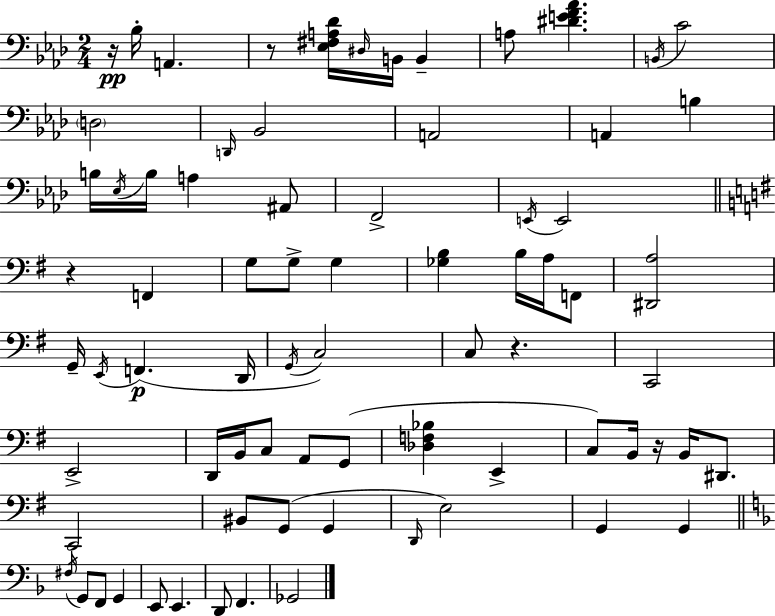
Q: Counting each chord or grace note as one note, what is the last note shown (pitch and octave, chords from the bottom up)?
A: Gb2